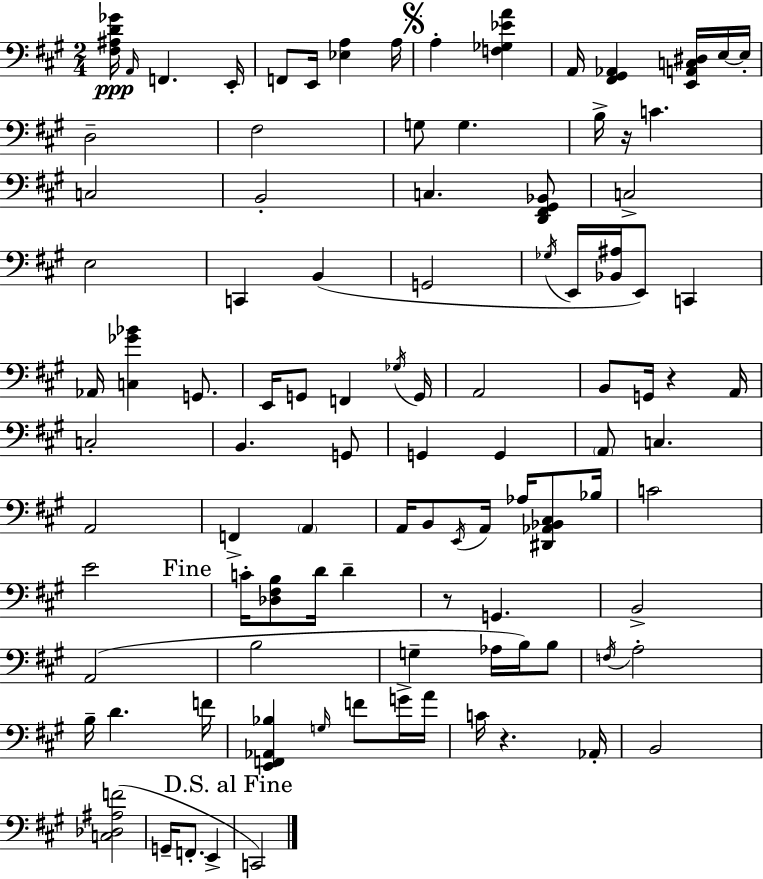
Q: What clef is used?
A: bass